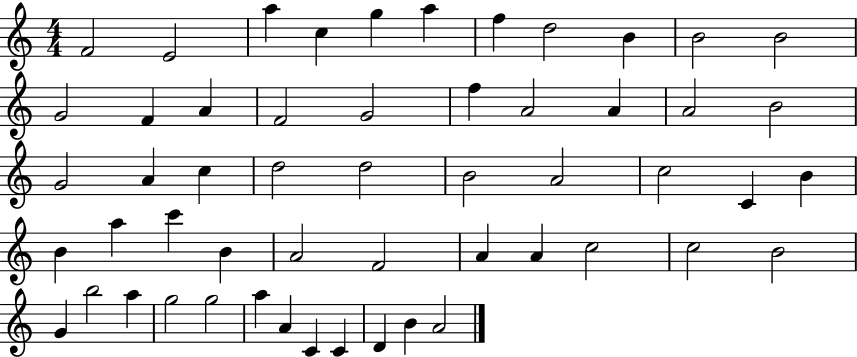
X:1
T:
M:4/4
L:1/8
K:C
F4 E4 | a2 c2 g2 a2 | f2 d4 B2 | B4 B4 |
G4 F2 A2 | F4 G4 | f2 A4 A2 | A4 B4 |
G4 A2 c2 | d4 d4 | B4 A4 | c4 C2 B2 |
B2 a2 c'2 B2 | A4 F4 | A2 A2 c4 | c4 B4 |
G2 b4 a2 | g4 g4 | a2 A2 C2 C2 | D2 B2 A4 |]